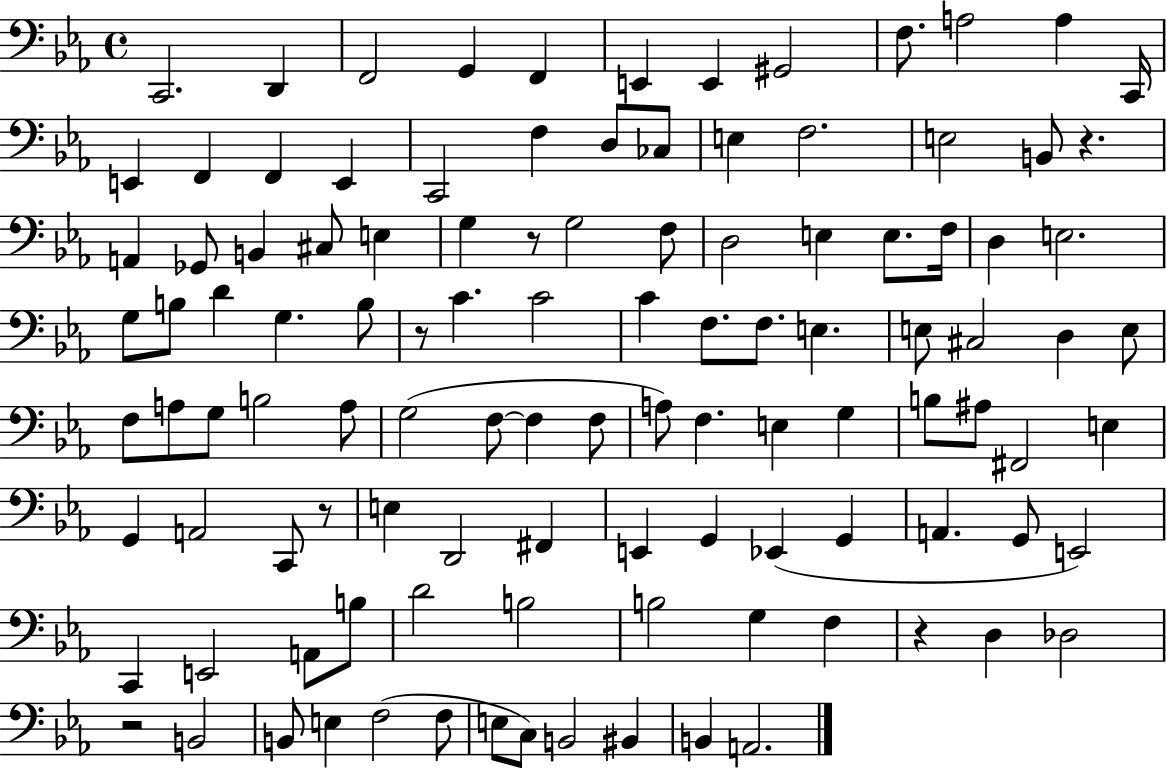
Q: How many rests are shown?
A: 6